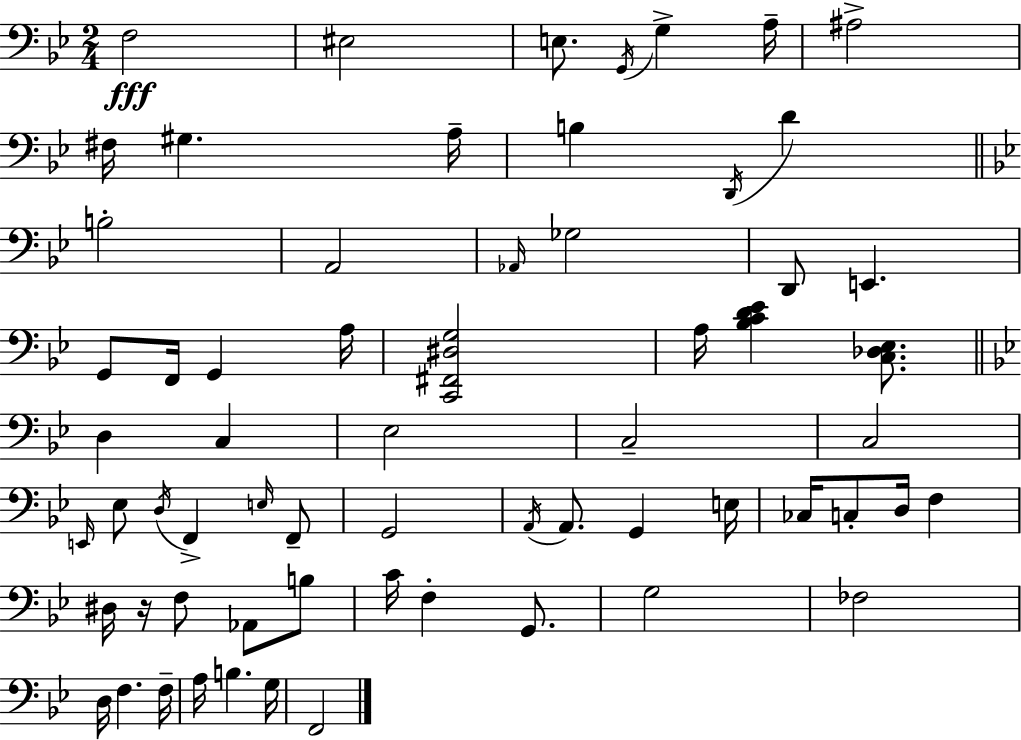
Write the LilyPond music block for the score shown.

{
  \clef bass
  \numericTimeSignature
  \time 2/4
  \key bes \major
  f2\fff | eis2 | e8. \acciaccatura { g,16 } g4-> a16-- | ais2-> | \break fis16 gis4. a16-- | b4 \acciaccatura { d,16 } d'4 | \bar "||" \break \key bes \major b2-. | a,2 | \grace { aes,16 } ges2 | d,8 e,4. | \break g,8 f,16 g,4 a16 | <c, fis, dis g>2 | a16 <bes c' d' ees'>4 <c des ees>8. | \bar "||" \break \key bes \major d4 c4 | ees2 | c2-- | c2 | \break \grace { e,16 } ees8 \acciaccatura { d16 } f,4-> \grace { e16 } f,8-- | g,2 | \acciaccatura { a,16 } a,8. g,4 e16 | ces16 c8-. d16 f4 | \break dis16 r16 f8 aes,8 b8 | c'16 f4-. g,8. | g2 | fes2 | \break d16 f4. f16-- | a16 b4. g16 | f,2 | \bar "|."
}